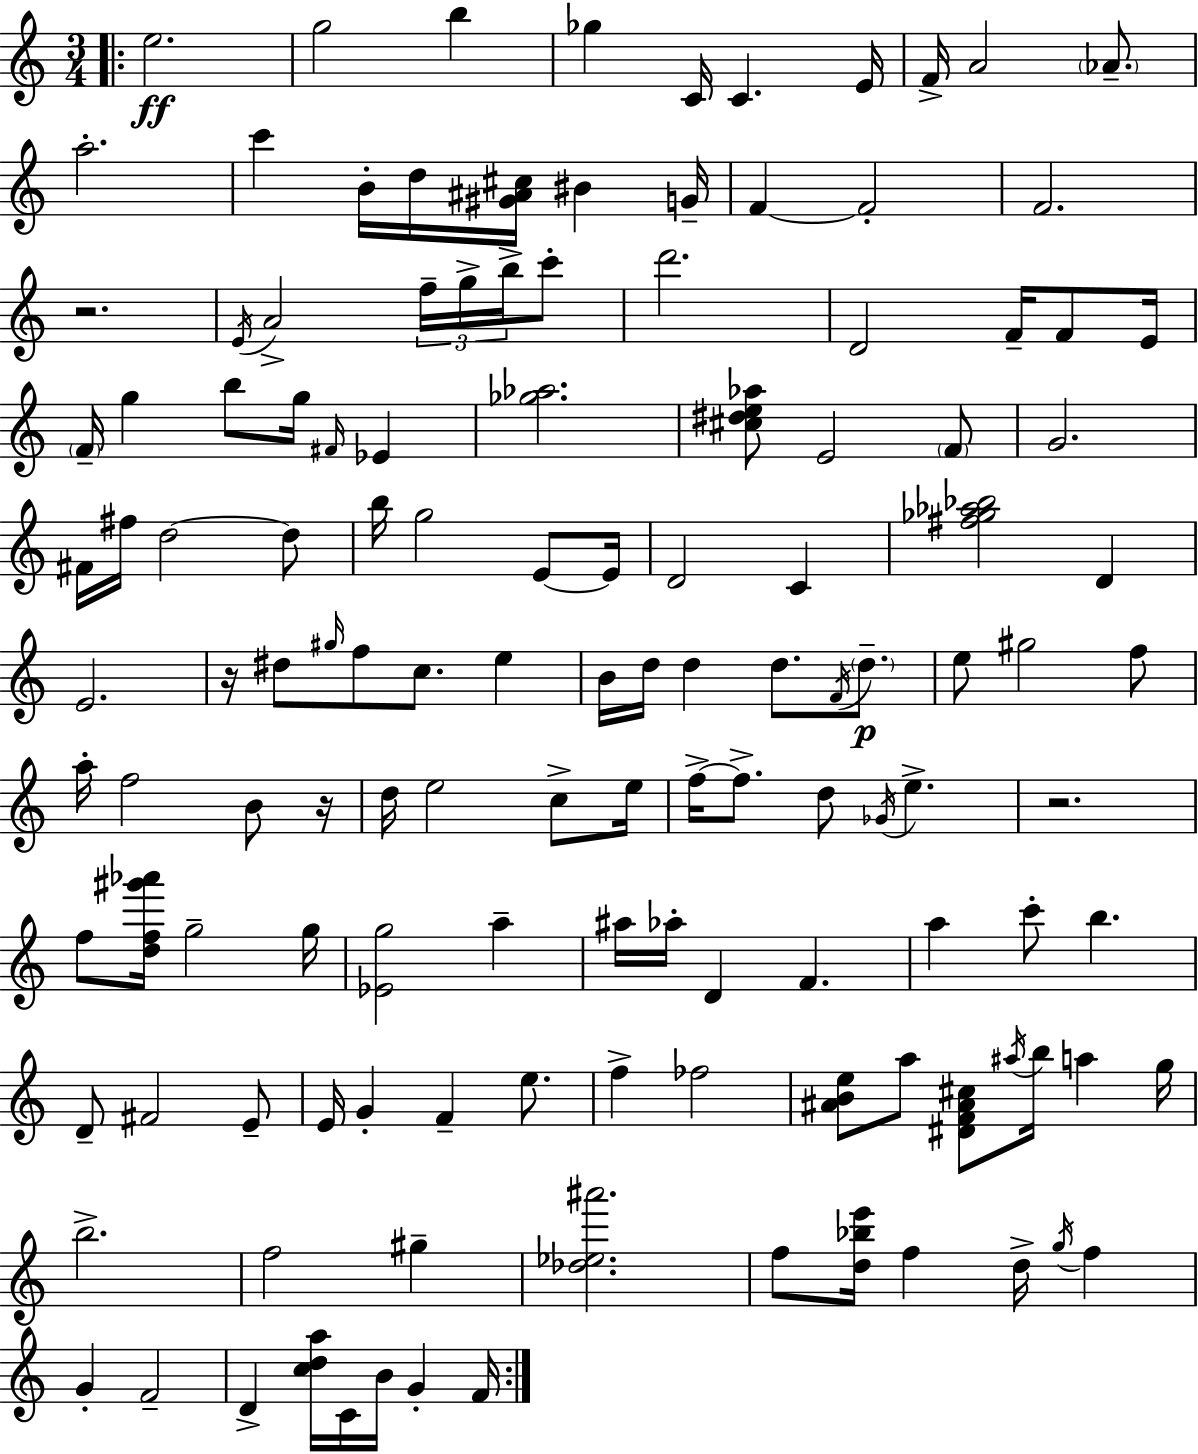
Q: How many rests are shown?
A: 4